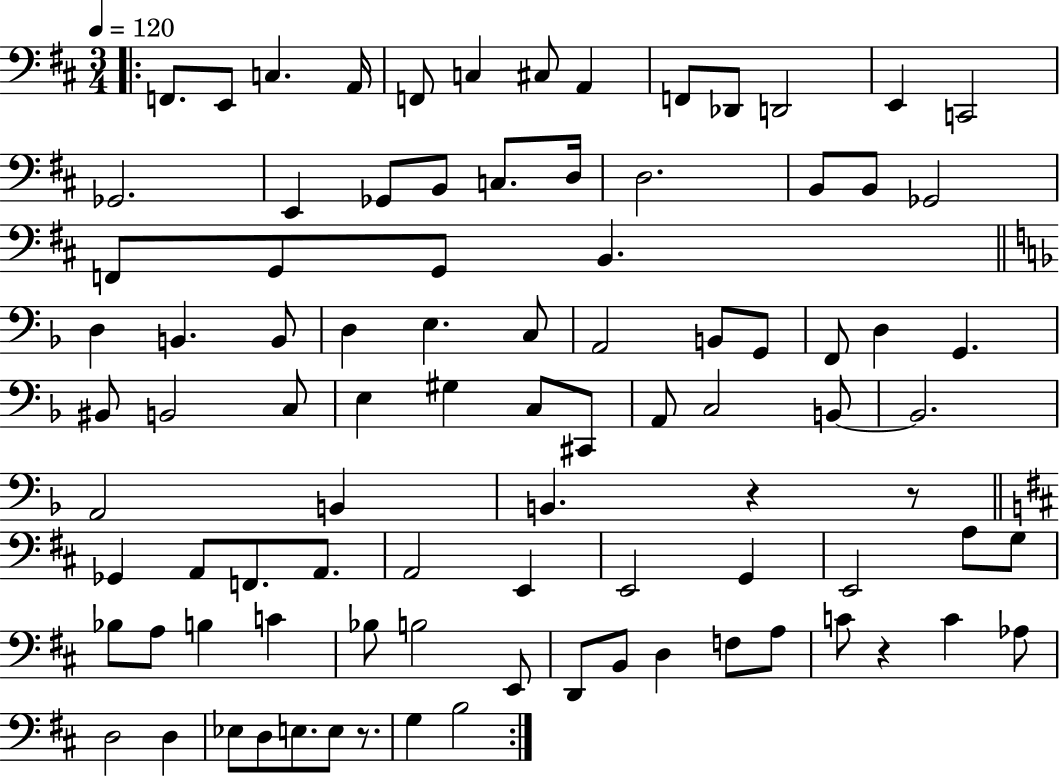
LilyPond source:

{
  \clef bass
  \numericTimeSignature
  \time 3/4
  \key d \major
  \tempo 4 = 120
  \repeat volta 2 { \bar ".|:" f,8. e,8 c4. a,16 | f,8 c4 cis8 a,4 | f,8 des,8 d,2 | e,4 c,2 | \break ges,2. | e,4 ges,8 b,8 c8. d16 | d2. | b,8 b,8 ges,2 | \break f,8 g,8 g,8 b,4. | \bar "||" \break \key f \major d4 b,4. b,8 | d4 e4. c8 | a,2 b,8 g,8 | f,8 d4 g,4. | \break bis,8 b,2 c8 | e4 gis4 c8 cis,8 | a,8 c2 b,8~ | b,2. | \break a,2 b,4 | b,4. r4 r8 | \bar "||" \break \key b \minor ges,4 a,8 f,8. a,8. | a,2 e,4 | e,2 g,4 | e,2 a8 g8 | \break bes8 a8 b4 c'4 | bes8 b2 e,8 | d,8 b,8 d4 f8 a8 | c'8 r4 c'4 aes8 | \break d2 d4 | ees8 d8 e8. e8 r8. | g4 b2 | }
}